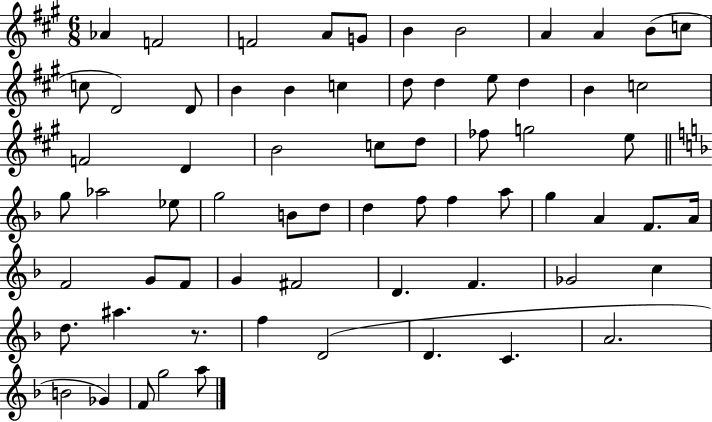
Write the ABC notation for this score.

X:1
T:
M:6/8
L:1/8
K:A
_A2 =F4 | =F4 A =G | B2 B4 | A2 A2 (B =c |
=c D4) D | B2 B2 =c2 | d d2 e d2 | B2 =c4 |
=F4 D2 | B4 =c d | _f =g4 e ||
K:F
g _a4 _e | g4 =B d | d2 f f2 a | g2 A2 F3/2 A/2 |
F4 G F | G2 ^F4 | D3 F3 | _G4 c2 |
d3/2 ^a3 z3/2 | f2 (D4 | D3 C3 | A6 |
=B4 _G2) | F g4 a |]